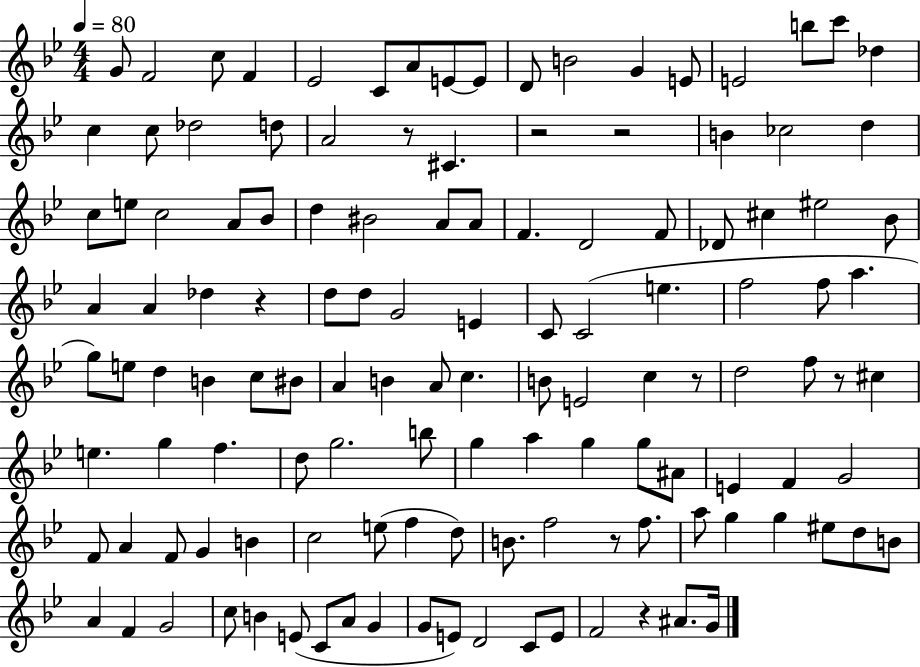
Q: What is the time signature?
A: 4/4